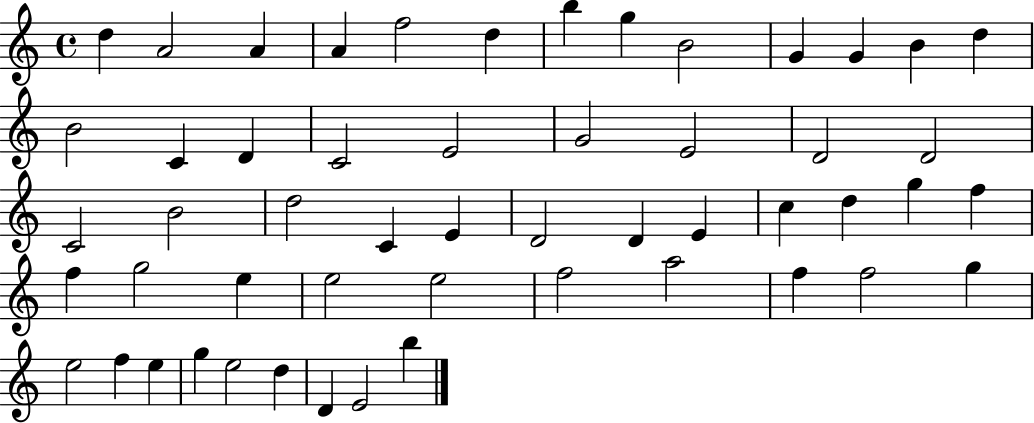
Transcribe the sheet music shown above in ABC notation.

X:1
T:
M:C
L:1/8
K:C
d2 A4 A2 | A2 f4 d2 | b2 g2 B4 | G2 G2 B2 d2 |
B4 C2 D2 | C4 E4 | G4 E4 | D4 D4 |
C4 B4 | d4 C2 E2 | D4 D2 E2 | c2 d2 g2 f2 |
f2 g4 e2 | e4 e4 | f4 a4 | f2 f4 g2 |
e4 f2 e2 | g2 e4 d2 | D2 E4 b2 |]